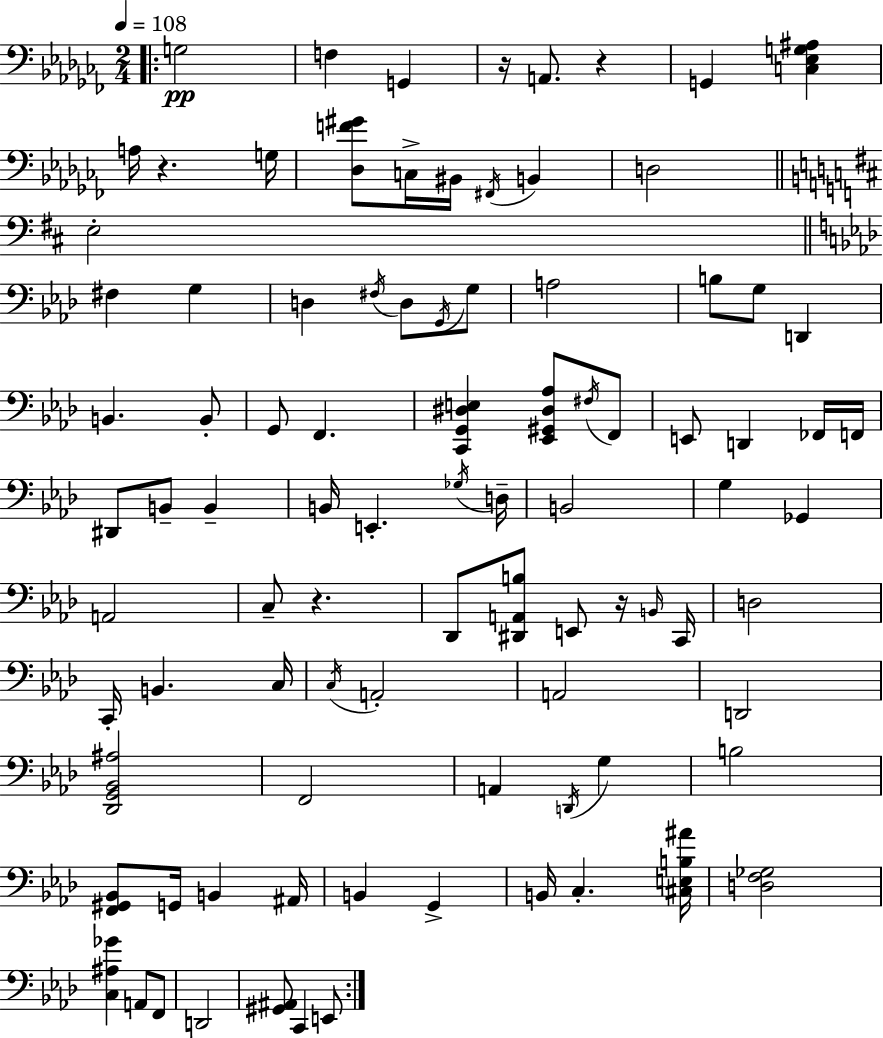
G3/h F3/q G2/q R/s A2/e. R/q G2/q [C3,Eb3,G3,A#3]/q A3/s R/q. G3/s [Db3,F4,G#4]/e C3/s B#2/s {F#2/s} B2/q D3/h E3/h F#3/q G3/q D3/q {F#3/s} D3/e {G2/s} G3/e A3/h B3/e G3/e D2/q B2/q. B2/e G2/e F2/q. [C2,G2,D#3,E3]/q [Eb2,G#2,D#3,Ab3]/e {F#3/s} F2/e E2/e D2/q Fb2/s F2/s D#2/e B2/e B2/q B2/s E2/q. {Gb3/s} D3/s B2/h G3/q Gb2/q A2/h C3/e R/q. Db2/e [D#2,A2,B3]/e E2/e R/s {B2/s} C2/s D3/h C2/s B2/q. C3/s {C3/s} A2/h A2/h D2/h [Db2,G2,Bb2,A#3]/h F2/h A2/q {D2/s} G3/q B3/h [F2,G#2,Bb2]/e G2/s B2/q A#2/s B2/q G2/q B2/s C3/q. [C#3,E3,B3,A#4]/s [D3,F3,Gb3]/h [C3,A#3,Gb4]/q A2/e F2/e D2/h [G#2,A#2]/e C2/q E2/e